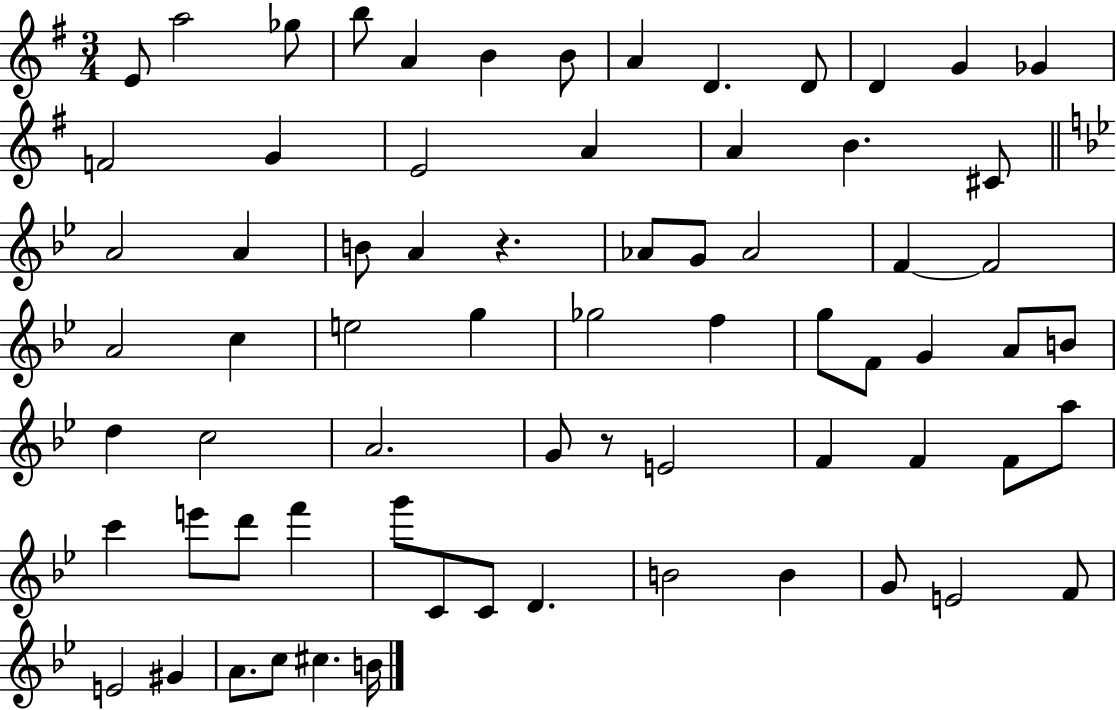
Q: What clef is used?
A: treble